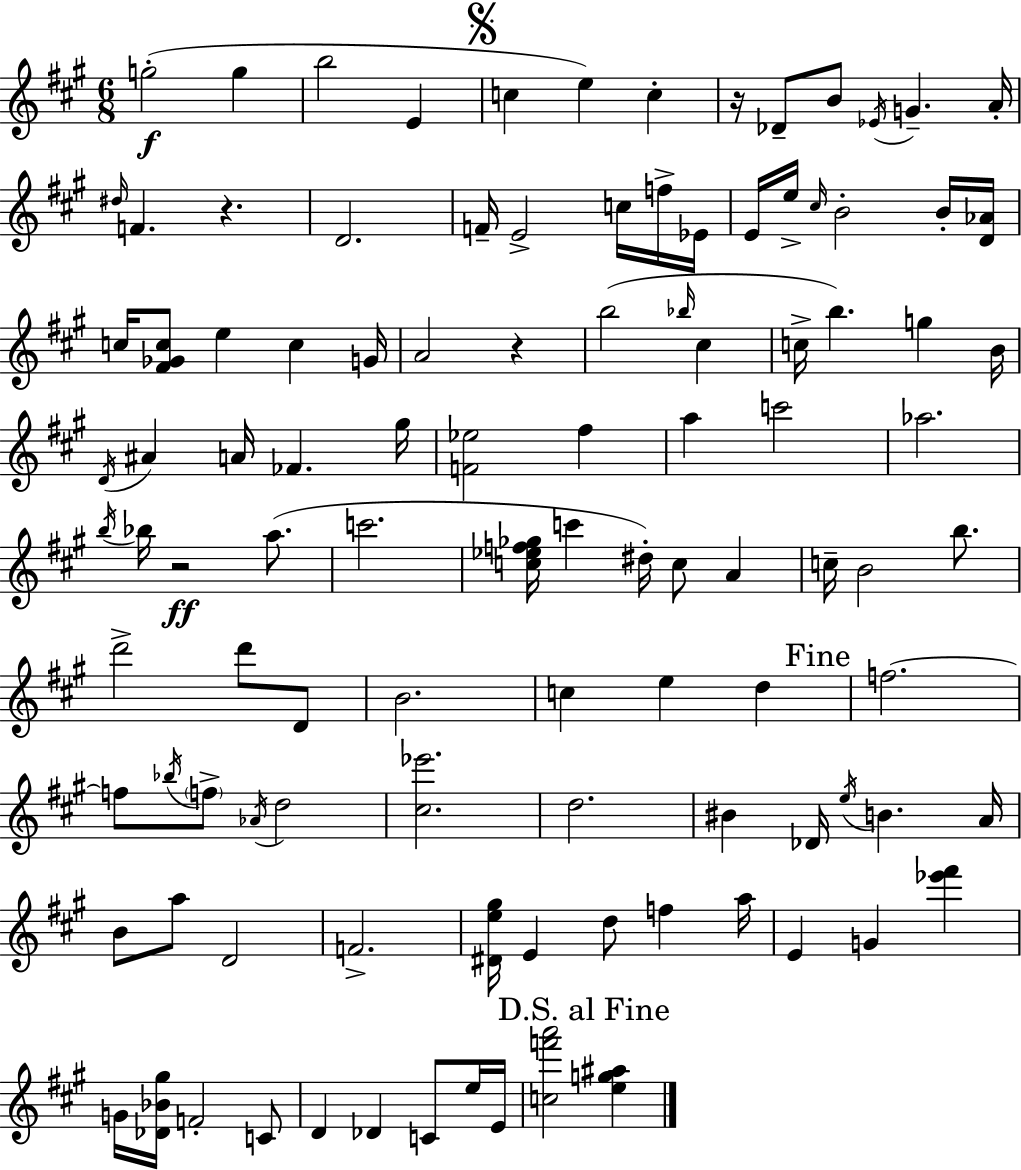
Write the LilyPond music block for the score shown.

{
  \clef treble
  \numericTimeSignature
  \time 6/8
  \key a \major
  g''2-.(\f g''4 | b''2 e'4 | \mark \markup { \musicglyph "scripts.segno" } c''4 e''4) c''4-. | r16 des'8-- b'8 \acciaccatura { ees'16 } g'4.-- a'16-. | \break \grace { dis''16 } f'4. r4. | d'2. | f'16-- e'2-> c''16 f''16-> ees'16 | e'16 e''16-> \grace { cis''16 } b'2-. b'16-. <d' aes'>16 | \break c''16 <fis' ges' c''>8 e''4 c''4 g'16 | a'2 r4 | b''2( \grace { bes''16 } cis''4 | c''16-> b''4.) g''4 b'16 | \break \acciaccatura { d'16 } ais'4 a'16 fes'4. gis''16 | <f' ees''>2 fis''4 | a''4 c'''2 | aes''2. | \break \acciaccatura { b''16 } bes''16 r2\ff a''8.( | c'''2. | <c'' ees'' f'' ges''>16 c'''4 dis''16-.) c''8 a'4 | c''16-- b'2 b''8. | \break d'''2-> d'''8 d'8 | b'2. | c''4 e''4 d''4 | \once \override Score.RehearsalMark.break-visibility = #begin-of-line-invisible \once \override Score.RehearsalMark.self-alignment-X = #RIGHT \mark "Fine" f''2.~ | \break f''8 \acciaccatura { bes''16 } \parenthesize f''8-> \acciaccatura { aes'16 } d''2 | <cis'' ees'''>2. | d''2. | bis'4 des'16 \acciaccatura { e''16 } b'4. a'16 | \break b'8 a''8 d'2 | f'2.-> | <dis' e'' gis''>16 e'4 d''8 f''4 a''16 | e'4 g'4 <ees''' fis'''>4 | \break g'16 <des' bes' gis''>16 f'2-. c'8 | d'4 des'4 c'8 e''16 e'16 | <c'' f''' a'''>2 <e'' g'' ais''>4 | \once \override Score.RehearsalMark.break-visibility = #begin-of-line-invisible \once \override Score.RehearsalMark.self-alignment-X = #RIGHT \mark "D.S. al Fine" \bar "|."
}